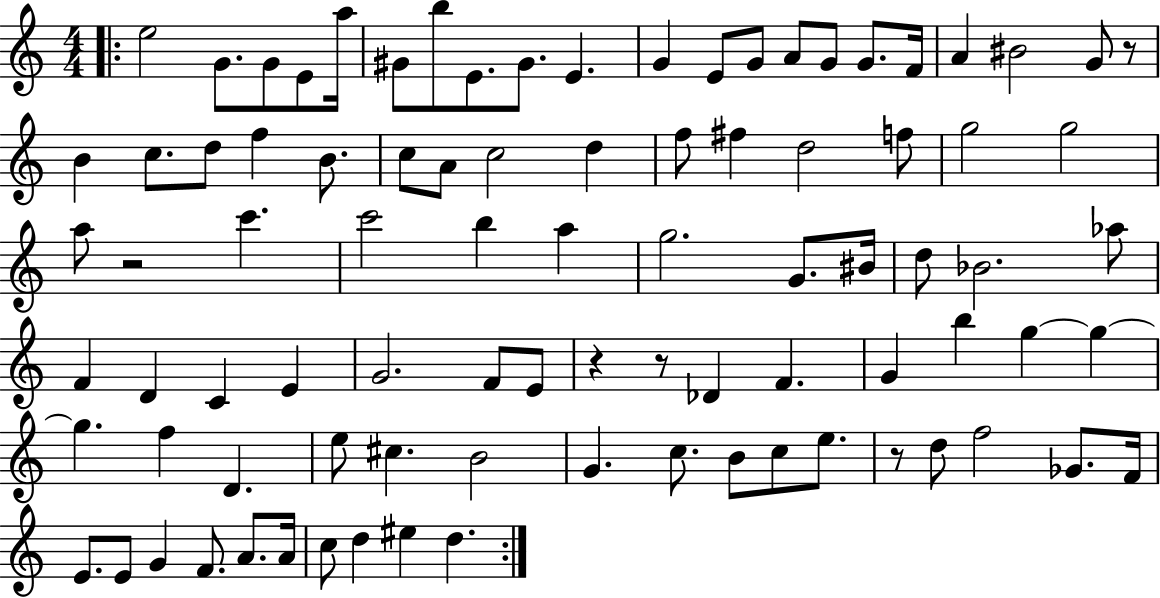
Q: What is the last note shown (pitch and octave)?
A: D5